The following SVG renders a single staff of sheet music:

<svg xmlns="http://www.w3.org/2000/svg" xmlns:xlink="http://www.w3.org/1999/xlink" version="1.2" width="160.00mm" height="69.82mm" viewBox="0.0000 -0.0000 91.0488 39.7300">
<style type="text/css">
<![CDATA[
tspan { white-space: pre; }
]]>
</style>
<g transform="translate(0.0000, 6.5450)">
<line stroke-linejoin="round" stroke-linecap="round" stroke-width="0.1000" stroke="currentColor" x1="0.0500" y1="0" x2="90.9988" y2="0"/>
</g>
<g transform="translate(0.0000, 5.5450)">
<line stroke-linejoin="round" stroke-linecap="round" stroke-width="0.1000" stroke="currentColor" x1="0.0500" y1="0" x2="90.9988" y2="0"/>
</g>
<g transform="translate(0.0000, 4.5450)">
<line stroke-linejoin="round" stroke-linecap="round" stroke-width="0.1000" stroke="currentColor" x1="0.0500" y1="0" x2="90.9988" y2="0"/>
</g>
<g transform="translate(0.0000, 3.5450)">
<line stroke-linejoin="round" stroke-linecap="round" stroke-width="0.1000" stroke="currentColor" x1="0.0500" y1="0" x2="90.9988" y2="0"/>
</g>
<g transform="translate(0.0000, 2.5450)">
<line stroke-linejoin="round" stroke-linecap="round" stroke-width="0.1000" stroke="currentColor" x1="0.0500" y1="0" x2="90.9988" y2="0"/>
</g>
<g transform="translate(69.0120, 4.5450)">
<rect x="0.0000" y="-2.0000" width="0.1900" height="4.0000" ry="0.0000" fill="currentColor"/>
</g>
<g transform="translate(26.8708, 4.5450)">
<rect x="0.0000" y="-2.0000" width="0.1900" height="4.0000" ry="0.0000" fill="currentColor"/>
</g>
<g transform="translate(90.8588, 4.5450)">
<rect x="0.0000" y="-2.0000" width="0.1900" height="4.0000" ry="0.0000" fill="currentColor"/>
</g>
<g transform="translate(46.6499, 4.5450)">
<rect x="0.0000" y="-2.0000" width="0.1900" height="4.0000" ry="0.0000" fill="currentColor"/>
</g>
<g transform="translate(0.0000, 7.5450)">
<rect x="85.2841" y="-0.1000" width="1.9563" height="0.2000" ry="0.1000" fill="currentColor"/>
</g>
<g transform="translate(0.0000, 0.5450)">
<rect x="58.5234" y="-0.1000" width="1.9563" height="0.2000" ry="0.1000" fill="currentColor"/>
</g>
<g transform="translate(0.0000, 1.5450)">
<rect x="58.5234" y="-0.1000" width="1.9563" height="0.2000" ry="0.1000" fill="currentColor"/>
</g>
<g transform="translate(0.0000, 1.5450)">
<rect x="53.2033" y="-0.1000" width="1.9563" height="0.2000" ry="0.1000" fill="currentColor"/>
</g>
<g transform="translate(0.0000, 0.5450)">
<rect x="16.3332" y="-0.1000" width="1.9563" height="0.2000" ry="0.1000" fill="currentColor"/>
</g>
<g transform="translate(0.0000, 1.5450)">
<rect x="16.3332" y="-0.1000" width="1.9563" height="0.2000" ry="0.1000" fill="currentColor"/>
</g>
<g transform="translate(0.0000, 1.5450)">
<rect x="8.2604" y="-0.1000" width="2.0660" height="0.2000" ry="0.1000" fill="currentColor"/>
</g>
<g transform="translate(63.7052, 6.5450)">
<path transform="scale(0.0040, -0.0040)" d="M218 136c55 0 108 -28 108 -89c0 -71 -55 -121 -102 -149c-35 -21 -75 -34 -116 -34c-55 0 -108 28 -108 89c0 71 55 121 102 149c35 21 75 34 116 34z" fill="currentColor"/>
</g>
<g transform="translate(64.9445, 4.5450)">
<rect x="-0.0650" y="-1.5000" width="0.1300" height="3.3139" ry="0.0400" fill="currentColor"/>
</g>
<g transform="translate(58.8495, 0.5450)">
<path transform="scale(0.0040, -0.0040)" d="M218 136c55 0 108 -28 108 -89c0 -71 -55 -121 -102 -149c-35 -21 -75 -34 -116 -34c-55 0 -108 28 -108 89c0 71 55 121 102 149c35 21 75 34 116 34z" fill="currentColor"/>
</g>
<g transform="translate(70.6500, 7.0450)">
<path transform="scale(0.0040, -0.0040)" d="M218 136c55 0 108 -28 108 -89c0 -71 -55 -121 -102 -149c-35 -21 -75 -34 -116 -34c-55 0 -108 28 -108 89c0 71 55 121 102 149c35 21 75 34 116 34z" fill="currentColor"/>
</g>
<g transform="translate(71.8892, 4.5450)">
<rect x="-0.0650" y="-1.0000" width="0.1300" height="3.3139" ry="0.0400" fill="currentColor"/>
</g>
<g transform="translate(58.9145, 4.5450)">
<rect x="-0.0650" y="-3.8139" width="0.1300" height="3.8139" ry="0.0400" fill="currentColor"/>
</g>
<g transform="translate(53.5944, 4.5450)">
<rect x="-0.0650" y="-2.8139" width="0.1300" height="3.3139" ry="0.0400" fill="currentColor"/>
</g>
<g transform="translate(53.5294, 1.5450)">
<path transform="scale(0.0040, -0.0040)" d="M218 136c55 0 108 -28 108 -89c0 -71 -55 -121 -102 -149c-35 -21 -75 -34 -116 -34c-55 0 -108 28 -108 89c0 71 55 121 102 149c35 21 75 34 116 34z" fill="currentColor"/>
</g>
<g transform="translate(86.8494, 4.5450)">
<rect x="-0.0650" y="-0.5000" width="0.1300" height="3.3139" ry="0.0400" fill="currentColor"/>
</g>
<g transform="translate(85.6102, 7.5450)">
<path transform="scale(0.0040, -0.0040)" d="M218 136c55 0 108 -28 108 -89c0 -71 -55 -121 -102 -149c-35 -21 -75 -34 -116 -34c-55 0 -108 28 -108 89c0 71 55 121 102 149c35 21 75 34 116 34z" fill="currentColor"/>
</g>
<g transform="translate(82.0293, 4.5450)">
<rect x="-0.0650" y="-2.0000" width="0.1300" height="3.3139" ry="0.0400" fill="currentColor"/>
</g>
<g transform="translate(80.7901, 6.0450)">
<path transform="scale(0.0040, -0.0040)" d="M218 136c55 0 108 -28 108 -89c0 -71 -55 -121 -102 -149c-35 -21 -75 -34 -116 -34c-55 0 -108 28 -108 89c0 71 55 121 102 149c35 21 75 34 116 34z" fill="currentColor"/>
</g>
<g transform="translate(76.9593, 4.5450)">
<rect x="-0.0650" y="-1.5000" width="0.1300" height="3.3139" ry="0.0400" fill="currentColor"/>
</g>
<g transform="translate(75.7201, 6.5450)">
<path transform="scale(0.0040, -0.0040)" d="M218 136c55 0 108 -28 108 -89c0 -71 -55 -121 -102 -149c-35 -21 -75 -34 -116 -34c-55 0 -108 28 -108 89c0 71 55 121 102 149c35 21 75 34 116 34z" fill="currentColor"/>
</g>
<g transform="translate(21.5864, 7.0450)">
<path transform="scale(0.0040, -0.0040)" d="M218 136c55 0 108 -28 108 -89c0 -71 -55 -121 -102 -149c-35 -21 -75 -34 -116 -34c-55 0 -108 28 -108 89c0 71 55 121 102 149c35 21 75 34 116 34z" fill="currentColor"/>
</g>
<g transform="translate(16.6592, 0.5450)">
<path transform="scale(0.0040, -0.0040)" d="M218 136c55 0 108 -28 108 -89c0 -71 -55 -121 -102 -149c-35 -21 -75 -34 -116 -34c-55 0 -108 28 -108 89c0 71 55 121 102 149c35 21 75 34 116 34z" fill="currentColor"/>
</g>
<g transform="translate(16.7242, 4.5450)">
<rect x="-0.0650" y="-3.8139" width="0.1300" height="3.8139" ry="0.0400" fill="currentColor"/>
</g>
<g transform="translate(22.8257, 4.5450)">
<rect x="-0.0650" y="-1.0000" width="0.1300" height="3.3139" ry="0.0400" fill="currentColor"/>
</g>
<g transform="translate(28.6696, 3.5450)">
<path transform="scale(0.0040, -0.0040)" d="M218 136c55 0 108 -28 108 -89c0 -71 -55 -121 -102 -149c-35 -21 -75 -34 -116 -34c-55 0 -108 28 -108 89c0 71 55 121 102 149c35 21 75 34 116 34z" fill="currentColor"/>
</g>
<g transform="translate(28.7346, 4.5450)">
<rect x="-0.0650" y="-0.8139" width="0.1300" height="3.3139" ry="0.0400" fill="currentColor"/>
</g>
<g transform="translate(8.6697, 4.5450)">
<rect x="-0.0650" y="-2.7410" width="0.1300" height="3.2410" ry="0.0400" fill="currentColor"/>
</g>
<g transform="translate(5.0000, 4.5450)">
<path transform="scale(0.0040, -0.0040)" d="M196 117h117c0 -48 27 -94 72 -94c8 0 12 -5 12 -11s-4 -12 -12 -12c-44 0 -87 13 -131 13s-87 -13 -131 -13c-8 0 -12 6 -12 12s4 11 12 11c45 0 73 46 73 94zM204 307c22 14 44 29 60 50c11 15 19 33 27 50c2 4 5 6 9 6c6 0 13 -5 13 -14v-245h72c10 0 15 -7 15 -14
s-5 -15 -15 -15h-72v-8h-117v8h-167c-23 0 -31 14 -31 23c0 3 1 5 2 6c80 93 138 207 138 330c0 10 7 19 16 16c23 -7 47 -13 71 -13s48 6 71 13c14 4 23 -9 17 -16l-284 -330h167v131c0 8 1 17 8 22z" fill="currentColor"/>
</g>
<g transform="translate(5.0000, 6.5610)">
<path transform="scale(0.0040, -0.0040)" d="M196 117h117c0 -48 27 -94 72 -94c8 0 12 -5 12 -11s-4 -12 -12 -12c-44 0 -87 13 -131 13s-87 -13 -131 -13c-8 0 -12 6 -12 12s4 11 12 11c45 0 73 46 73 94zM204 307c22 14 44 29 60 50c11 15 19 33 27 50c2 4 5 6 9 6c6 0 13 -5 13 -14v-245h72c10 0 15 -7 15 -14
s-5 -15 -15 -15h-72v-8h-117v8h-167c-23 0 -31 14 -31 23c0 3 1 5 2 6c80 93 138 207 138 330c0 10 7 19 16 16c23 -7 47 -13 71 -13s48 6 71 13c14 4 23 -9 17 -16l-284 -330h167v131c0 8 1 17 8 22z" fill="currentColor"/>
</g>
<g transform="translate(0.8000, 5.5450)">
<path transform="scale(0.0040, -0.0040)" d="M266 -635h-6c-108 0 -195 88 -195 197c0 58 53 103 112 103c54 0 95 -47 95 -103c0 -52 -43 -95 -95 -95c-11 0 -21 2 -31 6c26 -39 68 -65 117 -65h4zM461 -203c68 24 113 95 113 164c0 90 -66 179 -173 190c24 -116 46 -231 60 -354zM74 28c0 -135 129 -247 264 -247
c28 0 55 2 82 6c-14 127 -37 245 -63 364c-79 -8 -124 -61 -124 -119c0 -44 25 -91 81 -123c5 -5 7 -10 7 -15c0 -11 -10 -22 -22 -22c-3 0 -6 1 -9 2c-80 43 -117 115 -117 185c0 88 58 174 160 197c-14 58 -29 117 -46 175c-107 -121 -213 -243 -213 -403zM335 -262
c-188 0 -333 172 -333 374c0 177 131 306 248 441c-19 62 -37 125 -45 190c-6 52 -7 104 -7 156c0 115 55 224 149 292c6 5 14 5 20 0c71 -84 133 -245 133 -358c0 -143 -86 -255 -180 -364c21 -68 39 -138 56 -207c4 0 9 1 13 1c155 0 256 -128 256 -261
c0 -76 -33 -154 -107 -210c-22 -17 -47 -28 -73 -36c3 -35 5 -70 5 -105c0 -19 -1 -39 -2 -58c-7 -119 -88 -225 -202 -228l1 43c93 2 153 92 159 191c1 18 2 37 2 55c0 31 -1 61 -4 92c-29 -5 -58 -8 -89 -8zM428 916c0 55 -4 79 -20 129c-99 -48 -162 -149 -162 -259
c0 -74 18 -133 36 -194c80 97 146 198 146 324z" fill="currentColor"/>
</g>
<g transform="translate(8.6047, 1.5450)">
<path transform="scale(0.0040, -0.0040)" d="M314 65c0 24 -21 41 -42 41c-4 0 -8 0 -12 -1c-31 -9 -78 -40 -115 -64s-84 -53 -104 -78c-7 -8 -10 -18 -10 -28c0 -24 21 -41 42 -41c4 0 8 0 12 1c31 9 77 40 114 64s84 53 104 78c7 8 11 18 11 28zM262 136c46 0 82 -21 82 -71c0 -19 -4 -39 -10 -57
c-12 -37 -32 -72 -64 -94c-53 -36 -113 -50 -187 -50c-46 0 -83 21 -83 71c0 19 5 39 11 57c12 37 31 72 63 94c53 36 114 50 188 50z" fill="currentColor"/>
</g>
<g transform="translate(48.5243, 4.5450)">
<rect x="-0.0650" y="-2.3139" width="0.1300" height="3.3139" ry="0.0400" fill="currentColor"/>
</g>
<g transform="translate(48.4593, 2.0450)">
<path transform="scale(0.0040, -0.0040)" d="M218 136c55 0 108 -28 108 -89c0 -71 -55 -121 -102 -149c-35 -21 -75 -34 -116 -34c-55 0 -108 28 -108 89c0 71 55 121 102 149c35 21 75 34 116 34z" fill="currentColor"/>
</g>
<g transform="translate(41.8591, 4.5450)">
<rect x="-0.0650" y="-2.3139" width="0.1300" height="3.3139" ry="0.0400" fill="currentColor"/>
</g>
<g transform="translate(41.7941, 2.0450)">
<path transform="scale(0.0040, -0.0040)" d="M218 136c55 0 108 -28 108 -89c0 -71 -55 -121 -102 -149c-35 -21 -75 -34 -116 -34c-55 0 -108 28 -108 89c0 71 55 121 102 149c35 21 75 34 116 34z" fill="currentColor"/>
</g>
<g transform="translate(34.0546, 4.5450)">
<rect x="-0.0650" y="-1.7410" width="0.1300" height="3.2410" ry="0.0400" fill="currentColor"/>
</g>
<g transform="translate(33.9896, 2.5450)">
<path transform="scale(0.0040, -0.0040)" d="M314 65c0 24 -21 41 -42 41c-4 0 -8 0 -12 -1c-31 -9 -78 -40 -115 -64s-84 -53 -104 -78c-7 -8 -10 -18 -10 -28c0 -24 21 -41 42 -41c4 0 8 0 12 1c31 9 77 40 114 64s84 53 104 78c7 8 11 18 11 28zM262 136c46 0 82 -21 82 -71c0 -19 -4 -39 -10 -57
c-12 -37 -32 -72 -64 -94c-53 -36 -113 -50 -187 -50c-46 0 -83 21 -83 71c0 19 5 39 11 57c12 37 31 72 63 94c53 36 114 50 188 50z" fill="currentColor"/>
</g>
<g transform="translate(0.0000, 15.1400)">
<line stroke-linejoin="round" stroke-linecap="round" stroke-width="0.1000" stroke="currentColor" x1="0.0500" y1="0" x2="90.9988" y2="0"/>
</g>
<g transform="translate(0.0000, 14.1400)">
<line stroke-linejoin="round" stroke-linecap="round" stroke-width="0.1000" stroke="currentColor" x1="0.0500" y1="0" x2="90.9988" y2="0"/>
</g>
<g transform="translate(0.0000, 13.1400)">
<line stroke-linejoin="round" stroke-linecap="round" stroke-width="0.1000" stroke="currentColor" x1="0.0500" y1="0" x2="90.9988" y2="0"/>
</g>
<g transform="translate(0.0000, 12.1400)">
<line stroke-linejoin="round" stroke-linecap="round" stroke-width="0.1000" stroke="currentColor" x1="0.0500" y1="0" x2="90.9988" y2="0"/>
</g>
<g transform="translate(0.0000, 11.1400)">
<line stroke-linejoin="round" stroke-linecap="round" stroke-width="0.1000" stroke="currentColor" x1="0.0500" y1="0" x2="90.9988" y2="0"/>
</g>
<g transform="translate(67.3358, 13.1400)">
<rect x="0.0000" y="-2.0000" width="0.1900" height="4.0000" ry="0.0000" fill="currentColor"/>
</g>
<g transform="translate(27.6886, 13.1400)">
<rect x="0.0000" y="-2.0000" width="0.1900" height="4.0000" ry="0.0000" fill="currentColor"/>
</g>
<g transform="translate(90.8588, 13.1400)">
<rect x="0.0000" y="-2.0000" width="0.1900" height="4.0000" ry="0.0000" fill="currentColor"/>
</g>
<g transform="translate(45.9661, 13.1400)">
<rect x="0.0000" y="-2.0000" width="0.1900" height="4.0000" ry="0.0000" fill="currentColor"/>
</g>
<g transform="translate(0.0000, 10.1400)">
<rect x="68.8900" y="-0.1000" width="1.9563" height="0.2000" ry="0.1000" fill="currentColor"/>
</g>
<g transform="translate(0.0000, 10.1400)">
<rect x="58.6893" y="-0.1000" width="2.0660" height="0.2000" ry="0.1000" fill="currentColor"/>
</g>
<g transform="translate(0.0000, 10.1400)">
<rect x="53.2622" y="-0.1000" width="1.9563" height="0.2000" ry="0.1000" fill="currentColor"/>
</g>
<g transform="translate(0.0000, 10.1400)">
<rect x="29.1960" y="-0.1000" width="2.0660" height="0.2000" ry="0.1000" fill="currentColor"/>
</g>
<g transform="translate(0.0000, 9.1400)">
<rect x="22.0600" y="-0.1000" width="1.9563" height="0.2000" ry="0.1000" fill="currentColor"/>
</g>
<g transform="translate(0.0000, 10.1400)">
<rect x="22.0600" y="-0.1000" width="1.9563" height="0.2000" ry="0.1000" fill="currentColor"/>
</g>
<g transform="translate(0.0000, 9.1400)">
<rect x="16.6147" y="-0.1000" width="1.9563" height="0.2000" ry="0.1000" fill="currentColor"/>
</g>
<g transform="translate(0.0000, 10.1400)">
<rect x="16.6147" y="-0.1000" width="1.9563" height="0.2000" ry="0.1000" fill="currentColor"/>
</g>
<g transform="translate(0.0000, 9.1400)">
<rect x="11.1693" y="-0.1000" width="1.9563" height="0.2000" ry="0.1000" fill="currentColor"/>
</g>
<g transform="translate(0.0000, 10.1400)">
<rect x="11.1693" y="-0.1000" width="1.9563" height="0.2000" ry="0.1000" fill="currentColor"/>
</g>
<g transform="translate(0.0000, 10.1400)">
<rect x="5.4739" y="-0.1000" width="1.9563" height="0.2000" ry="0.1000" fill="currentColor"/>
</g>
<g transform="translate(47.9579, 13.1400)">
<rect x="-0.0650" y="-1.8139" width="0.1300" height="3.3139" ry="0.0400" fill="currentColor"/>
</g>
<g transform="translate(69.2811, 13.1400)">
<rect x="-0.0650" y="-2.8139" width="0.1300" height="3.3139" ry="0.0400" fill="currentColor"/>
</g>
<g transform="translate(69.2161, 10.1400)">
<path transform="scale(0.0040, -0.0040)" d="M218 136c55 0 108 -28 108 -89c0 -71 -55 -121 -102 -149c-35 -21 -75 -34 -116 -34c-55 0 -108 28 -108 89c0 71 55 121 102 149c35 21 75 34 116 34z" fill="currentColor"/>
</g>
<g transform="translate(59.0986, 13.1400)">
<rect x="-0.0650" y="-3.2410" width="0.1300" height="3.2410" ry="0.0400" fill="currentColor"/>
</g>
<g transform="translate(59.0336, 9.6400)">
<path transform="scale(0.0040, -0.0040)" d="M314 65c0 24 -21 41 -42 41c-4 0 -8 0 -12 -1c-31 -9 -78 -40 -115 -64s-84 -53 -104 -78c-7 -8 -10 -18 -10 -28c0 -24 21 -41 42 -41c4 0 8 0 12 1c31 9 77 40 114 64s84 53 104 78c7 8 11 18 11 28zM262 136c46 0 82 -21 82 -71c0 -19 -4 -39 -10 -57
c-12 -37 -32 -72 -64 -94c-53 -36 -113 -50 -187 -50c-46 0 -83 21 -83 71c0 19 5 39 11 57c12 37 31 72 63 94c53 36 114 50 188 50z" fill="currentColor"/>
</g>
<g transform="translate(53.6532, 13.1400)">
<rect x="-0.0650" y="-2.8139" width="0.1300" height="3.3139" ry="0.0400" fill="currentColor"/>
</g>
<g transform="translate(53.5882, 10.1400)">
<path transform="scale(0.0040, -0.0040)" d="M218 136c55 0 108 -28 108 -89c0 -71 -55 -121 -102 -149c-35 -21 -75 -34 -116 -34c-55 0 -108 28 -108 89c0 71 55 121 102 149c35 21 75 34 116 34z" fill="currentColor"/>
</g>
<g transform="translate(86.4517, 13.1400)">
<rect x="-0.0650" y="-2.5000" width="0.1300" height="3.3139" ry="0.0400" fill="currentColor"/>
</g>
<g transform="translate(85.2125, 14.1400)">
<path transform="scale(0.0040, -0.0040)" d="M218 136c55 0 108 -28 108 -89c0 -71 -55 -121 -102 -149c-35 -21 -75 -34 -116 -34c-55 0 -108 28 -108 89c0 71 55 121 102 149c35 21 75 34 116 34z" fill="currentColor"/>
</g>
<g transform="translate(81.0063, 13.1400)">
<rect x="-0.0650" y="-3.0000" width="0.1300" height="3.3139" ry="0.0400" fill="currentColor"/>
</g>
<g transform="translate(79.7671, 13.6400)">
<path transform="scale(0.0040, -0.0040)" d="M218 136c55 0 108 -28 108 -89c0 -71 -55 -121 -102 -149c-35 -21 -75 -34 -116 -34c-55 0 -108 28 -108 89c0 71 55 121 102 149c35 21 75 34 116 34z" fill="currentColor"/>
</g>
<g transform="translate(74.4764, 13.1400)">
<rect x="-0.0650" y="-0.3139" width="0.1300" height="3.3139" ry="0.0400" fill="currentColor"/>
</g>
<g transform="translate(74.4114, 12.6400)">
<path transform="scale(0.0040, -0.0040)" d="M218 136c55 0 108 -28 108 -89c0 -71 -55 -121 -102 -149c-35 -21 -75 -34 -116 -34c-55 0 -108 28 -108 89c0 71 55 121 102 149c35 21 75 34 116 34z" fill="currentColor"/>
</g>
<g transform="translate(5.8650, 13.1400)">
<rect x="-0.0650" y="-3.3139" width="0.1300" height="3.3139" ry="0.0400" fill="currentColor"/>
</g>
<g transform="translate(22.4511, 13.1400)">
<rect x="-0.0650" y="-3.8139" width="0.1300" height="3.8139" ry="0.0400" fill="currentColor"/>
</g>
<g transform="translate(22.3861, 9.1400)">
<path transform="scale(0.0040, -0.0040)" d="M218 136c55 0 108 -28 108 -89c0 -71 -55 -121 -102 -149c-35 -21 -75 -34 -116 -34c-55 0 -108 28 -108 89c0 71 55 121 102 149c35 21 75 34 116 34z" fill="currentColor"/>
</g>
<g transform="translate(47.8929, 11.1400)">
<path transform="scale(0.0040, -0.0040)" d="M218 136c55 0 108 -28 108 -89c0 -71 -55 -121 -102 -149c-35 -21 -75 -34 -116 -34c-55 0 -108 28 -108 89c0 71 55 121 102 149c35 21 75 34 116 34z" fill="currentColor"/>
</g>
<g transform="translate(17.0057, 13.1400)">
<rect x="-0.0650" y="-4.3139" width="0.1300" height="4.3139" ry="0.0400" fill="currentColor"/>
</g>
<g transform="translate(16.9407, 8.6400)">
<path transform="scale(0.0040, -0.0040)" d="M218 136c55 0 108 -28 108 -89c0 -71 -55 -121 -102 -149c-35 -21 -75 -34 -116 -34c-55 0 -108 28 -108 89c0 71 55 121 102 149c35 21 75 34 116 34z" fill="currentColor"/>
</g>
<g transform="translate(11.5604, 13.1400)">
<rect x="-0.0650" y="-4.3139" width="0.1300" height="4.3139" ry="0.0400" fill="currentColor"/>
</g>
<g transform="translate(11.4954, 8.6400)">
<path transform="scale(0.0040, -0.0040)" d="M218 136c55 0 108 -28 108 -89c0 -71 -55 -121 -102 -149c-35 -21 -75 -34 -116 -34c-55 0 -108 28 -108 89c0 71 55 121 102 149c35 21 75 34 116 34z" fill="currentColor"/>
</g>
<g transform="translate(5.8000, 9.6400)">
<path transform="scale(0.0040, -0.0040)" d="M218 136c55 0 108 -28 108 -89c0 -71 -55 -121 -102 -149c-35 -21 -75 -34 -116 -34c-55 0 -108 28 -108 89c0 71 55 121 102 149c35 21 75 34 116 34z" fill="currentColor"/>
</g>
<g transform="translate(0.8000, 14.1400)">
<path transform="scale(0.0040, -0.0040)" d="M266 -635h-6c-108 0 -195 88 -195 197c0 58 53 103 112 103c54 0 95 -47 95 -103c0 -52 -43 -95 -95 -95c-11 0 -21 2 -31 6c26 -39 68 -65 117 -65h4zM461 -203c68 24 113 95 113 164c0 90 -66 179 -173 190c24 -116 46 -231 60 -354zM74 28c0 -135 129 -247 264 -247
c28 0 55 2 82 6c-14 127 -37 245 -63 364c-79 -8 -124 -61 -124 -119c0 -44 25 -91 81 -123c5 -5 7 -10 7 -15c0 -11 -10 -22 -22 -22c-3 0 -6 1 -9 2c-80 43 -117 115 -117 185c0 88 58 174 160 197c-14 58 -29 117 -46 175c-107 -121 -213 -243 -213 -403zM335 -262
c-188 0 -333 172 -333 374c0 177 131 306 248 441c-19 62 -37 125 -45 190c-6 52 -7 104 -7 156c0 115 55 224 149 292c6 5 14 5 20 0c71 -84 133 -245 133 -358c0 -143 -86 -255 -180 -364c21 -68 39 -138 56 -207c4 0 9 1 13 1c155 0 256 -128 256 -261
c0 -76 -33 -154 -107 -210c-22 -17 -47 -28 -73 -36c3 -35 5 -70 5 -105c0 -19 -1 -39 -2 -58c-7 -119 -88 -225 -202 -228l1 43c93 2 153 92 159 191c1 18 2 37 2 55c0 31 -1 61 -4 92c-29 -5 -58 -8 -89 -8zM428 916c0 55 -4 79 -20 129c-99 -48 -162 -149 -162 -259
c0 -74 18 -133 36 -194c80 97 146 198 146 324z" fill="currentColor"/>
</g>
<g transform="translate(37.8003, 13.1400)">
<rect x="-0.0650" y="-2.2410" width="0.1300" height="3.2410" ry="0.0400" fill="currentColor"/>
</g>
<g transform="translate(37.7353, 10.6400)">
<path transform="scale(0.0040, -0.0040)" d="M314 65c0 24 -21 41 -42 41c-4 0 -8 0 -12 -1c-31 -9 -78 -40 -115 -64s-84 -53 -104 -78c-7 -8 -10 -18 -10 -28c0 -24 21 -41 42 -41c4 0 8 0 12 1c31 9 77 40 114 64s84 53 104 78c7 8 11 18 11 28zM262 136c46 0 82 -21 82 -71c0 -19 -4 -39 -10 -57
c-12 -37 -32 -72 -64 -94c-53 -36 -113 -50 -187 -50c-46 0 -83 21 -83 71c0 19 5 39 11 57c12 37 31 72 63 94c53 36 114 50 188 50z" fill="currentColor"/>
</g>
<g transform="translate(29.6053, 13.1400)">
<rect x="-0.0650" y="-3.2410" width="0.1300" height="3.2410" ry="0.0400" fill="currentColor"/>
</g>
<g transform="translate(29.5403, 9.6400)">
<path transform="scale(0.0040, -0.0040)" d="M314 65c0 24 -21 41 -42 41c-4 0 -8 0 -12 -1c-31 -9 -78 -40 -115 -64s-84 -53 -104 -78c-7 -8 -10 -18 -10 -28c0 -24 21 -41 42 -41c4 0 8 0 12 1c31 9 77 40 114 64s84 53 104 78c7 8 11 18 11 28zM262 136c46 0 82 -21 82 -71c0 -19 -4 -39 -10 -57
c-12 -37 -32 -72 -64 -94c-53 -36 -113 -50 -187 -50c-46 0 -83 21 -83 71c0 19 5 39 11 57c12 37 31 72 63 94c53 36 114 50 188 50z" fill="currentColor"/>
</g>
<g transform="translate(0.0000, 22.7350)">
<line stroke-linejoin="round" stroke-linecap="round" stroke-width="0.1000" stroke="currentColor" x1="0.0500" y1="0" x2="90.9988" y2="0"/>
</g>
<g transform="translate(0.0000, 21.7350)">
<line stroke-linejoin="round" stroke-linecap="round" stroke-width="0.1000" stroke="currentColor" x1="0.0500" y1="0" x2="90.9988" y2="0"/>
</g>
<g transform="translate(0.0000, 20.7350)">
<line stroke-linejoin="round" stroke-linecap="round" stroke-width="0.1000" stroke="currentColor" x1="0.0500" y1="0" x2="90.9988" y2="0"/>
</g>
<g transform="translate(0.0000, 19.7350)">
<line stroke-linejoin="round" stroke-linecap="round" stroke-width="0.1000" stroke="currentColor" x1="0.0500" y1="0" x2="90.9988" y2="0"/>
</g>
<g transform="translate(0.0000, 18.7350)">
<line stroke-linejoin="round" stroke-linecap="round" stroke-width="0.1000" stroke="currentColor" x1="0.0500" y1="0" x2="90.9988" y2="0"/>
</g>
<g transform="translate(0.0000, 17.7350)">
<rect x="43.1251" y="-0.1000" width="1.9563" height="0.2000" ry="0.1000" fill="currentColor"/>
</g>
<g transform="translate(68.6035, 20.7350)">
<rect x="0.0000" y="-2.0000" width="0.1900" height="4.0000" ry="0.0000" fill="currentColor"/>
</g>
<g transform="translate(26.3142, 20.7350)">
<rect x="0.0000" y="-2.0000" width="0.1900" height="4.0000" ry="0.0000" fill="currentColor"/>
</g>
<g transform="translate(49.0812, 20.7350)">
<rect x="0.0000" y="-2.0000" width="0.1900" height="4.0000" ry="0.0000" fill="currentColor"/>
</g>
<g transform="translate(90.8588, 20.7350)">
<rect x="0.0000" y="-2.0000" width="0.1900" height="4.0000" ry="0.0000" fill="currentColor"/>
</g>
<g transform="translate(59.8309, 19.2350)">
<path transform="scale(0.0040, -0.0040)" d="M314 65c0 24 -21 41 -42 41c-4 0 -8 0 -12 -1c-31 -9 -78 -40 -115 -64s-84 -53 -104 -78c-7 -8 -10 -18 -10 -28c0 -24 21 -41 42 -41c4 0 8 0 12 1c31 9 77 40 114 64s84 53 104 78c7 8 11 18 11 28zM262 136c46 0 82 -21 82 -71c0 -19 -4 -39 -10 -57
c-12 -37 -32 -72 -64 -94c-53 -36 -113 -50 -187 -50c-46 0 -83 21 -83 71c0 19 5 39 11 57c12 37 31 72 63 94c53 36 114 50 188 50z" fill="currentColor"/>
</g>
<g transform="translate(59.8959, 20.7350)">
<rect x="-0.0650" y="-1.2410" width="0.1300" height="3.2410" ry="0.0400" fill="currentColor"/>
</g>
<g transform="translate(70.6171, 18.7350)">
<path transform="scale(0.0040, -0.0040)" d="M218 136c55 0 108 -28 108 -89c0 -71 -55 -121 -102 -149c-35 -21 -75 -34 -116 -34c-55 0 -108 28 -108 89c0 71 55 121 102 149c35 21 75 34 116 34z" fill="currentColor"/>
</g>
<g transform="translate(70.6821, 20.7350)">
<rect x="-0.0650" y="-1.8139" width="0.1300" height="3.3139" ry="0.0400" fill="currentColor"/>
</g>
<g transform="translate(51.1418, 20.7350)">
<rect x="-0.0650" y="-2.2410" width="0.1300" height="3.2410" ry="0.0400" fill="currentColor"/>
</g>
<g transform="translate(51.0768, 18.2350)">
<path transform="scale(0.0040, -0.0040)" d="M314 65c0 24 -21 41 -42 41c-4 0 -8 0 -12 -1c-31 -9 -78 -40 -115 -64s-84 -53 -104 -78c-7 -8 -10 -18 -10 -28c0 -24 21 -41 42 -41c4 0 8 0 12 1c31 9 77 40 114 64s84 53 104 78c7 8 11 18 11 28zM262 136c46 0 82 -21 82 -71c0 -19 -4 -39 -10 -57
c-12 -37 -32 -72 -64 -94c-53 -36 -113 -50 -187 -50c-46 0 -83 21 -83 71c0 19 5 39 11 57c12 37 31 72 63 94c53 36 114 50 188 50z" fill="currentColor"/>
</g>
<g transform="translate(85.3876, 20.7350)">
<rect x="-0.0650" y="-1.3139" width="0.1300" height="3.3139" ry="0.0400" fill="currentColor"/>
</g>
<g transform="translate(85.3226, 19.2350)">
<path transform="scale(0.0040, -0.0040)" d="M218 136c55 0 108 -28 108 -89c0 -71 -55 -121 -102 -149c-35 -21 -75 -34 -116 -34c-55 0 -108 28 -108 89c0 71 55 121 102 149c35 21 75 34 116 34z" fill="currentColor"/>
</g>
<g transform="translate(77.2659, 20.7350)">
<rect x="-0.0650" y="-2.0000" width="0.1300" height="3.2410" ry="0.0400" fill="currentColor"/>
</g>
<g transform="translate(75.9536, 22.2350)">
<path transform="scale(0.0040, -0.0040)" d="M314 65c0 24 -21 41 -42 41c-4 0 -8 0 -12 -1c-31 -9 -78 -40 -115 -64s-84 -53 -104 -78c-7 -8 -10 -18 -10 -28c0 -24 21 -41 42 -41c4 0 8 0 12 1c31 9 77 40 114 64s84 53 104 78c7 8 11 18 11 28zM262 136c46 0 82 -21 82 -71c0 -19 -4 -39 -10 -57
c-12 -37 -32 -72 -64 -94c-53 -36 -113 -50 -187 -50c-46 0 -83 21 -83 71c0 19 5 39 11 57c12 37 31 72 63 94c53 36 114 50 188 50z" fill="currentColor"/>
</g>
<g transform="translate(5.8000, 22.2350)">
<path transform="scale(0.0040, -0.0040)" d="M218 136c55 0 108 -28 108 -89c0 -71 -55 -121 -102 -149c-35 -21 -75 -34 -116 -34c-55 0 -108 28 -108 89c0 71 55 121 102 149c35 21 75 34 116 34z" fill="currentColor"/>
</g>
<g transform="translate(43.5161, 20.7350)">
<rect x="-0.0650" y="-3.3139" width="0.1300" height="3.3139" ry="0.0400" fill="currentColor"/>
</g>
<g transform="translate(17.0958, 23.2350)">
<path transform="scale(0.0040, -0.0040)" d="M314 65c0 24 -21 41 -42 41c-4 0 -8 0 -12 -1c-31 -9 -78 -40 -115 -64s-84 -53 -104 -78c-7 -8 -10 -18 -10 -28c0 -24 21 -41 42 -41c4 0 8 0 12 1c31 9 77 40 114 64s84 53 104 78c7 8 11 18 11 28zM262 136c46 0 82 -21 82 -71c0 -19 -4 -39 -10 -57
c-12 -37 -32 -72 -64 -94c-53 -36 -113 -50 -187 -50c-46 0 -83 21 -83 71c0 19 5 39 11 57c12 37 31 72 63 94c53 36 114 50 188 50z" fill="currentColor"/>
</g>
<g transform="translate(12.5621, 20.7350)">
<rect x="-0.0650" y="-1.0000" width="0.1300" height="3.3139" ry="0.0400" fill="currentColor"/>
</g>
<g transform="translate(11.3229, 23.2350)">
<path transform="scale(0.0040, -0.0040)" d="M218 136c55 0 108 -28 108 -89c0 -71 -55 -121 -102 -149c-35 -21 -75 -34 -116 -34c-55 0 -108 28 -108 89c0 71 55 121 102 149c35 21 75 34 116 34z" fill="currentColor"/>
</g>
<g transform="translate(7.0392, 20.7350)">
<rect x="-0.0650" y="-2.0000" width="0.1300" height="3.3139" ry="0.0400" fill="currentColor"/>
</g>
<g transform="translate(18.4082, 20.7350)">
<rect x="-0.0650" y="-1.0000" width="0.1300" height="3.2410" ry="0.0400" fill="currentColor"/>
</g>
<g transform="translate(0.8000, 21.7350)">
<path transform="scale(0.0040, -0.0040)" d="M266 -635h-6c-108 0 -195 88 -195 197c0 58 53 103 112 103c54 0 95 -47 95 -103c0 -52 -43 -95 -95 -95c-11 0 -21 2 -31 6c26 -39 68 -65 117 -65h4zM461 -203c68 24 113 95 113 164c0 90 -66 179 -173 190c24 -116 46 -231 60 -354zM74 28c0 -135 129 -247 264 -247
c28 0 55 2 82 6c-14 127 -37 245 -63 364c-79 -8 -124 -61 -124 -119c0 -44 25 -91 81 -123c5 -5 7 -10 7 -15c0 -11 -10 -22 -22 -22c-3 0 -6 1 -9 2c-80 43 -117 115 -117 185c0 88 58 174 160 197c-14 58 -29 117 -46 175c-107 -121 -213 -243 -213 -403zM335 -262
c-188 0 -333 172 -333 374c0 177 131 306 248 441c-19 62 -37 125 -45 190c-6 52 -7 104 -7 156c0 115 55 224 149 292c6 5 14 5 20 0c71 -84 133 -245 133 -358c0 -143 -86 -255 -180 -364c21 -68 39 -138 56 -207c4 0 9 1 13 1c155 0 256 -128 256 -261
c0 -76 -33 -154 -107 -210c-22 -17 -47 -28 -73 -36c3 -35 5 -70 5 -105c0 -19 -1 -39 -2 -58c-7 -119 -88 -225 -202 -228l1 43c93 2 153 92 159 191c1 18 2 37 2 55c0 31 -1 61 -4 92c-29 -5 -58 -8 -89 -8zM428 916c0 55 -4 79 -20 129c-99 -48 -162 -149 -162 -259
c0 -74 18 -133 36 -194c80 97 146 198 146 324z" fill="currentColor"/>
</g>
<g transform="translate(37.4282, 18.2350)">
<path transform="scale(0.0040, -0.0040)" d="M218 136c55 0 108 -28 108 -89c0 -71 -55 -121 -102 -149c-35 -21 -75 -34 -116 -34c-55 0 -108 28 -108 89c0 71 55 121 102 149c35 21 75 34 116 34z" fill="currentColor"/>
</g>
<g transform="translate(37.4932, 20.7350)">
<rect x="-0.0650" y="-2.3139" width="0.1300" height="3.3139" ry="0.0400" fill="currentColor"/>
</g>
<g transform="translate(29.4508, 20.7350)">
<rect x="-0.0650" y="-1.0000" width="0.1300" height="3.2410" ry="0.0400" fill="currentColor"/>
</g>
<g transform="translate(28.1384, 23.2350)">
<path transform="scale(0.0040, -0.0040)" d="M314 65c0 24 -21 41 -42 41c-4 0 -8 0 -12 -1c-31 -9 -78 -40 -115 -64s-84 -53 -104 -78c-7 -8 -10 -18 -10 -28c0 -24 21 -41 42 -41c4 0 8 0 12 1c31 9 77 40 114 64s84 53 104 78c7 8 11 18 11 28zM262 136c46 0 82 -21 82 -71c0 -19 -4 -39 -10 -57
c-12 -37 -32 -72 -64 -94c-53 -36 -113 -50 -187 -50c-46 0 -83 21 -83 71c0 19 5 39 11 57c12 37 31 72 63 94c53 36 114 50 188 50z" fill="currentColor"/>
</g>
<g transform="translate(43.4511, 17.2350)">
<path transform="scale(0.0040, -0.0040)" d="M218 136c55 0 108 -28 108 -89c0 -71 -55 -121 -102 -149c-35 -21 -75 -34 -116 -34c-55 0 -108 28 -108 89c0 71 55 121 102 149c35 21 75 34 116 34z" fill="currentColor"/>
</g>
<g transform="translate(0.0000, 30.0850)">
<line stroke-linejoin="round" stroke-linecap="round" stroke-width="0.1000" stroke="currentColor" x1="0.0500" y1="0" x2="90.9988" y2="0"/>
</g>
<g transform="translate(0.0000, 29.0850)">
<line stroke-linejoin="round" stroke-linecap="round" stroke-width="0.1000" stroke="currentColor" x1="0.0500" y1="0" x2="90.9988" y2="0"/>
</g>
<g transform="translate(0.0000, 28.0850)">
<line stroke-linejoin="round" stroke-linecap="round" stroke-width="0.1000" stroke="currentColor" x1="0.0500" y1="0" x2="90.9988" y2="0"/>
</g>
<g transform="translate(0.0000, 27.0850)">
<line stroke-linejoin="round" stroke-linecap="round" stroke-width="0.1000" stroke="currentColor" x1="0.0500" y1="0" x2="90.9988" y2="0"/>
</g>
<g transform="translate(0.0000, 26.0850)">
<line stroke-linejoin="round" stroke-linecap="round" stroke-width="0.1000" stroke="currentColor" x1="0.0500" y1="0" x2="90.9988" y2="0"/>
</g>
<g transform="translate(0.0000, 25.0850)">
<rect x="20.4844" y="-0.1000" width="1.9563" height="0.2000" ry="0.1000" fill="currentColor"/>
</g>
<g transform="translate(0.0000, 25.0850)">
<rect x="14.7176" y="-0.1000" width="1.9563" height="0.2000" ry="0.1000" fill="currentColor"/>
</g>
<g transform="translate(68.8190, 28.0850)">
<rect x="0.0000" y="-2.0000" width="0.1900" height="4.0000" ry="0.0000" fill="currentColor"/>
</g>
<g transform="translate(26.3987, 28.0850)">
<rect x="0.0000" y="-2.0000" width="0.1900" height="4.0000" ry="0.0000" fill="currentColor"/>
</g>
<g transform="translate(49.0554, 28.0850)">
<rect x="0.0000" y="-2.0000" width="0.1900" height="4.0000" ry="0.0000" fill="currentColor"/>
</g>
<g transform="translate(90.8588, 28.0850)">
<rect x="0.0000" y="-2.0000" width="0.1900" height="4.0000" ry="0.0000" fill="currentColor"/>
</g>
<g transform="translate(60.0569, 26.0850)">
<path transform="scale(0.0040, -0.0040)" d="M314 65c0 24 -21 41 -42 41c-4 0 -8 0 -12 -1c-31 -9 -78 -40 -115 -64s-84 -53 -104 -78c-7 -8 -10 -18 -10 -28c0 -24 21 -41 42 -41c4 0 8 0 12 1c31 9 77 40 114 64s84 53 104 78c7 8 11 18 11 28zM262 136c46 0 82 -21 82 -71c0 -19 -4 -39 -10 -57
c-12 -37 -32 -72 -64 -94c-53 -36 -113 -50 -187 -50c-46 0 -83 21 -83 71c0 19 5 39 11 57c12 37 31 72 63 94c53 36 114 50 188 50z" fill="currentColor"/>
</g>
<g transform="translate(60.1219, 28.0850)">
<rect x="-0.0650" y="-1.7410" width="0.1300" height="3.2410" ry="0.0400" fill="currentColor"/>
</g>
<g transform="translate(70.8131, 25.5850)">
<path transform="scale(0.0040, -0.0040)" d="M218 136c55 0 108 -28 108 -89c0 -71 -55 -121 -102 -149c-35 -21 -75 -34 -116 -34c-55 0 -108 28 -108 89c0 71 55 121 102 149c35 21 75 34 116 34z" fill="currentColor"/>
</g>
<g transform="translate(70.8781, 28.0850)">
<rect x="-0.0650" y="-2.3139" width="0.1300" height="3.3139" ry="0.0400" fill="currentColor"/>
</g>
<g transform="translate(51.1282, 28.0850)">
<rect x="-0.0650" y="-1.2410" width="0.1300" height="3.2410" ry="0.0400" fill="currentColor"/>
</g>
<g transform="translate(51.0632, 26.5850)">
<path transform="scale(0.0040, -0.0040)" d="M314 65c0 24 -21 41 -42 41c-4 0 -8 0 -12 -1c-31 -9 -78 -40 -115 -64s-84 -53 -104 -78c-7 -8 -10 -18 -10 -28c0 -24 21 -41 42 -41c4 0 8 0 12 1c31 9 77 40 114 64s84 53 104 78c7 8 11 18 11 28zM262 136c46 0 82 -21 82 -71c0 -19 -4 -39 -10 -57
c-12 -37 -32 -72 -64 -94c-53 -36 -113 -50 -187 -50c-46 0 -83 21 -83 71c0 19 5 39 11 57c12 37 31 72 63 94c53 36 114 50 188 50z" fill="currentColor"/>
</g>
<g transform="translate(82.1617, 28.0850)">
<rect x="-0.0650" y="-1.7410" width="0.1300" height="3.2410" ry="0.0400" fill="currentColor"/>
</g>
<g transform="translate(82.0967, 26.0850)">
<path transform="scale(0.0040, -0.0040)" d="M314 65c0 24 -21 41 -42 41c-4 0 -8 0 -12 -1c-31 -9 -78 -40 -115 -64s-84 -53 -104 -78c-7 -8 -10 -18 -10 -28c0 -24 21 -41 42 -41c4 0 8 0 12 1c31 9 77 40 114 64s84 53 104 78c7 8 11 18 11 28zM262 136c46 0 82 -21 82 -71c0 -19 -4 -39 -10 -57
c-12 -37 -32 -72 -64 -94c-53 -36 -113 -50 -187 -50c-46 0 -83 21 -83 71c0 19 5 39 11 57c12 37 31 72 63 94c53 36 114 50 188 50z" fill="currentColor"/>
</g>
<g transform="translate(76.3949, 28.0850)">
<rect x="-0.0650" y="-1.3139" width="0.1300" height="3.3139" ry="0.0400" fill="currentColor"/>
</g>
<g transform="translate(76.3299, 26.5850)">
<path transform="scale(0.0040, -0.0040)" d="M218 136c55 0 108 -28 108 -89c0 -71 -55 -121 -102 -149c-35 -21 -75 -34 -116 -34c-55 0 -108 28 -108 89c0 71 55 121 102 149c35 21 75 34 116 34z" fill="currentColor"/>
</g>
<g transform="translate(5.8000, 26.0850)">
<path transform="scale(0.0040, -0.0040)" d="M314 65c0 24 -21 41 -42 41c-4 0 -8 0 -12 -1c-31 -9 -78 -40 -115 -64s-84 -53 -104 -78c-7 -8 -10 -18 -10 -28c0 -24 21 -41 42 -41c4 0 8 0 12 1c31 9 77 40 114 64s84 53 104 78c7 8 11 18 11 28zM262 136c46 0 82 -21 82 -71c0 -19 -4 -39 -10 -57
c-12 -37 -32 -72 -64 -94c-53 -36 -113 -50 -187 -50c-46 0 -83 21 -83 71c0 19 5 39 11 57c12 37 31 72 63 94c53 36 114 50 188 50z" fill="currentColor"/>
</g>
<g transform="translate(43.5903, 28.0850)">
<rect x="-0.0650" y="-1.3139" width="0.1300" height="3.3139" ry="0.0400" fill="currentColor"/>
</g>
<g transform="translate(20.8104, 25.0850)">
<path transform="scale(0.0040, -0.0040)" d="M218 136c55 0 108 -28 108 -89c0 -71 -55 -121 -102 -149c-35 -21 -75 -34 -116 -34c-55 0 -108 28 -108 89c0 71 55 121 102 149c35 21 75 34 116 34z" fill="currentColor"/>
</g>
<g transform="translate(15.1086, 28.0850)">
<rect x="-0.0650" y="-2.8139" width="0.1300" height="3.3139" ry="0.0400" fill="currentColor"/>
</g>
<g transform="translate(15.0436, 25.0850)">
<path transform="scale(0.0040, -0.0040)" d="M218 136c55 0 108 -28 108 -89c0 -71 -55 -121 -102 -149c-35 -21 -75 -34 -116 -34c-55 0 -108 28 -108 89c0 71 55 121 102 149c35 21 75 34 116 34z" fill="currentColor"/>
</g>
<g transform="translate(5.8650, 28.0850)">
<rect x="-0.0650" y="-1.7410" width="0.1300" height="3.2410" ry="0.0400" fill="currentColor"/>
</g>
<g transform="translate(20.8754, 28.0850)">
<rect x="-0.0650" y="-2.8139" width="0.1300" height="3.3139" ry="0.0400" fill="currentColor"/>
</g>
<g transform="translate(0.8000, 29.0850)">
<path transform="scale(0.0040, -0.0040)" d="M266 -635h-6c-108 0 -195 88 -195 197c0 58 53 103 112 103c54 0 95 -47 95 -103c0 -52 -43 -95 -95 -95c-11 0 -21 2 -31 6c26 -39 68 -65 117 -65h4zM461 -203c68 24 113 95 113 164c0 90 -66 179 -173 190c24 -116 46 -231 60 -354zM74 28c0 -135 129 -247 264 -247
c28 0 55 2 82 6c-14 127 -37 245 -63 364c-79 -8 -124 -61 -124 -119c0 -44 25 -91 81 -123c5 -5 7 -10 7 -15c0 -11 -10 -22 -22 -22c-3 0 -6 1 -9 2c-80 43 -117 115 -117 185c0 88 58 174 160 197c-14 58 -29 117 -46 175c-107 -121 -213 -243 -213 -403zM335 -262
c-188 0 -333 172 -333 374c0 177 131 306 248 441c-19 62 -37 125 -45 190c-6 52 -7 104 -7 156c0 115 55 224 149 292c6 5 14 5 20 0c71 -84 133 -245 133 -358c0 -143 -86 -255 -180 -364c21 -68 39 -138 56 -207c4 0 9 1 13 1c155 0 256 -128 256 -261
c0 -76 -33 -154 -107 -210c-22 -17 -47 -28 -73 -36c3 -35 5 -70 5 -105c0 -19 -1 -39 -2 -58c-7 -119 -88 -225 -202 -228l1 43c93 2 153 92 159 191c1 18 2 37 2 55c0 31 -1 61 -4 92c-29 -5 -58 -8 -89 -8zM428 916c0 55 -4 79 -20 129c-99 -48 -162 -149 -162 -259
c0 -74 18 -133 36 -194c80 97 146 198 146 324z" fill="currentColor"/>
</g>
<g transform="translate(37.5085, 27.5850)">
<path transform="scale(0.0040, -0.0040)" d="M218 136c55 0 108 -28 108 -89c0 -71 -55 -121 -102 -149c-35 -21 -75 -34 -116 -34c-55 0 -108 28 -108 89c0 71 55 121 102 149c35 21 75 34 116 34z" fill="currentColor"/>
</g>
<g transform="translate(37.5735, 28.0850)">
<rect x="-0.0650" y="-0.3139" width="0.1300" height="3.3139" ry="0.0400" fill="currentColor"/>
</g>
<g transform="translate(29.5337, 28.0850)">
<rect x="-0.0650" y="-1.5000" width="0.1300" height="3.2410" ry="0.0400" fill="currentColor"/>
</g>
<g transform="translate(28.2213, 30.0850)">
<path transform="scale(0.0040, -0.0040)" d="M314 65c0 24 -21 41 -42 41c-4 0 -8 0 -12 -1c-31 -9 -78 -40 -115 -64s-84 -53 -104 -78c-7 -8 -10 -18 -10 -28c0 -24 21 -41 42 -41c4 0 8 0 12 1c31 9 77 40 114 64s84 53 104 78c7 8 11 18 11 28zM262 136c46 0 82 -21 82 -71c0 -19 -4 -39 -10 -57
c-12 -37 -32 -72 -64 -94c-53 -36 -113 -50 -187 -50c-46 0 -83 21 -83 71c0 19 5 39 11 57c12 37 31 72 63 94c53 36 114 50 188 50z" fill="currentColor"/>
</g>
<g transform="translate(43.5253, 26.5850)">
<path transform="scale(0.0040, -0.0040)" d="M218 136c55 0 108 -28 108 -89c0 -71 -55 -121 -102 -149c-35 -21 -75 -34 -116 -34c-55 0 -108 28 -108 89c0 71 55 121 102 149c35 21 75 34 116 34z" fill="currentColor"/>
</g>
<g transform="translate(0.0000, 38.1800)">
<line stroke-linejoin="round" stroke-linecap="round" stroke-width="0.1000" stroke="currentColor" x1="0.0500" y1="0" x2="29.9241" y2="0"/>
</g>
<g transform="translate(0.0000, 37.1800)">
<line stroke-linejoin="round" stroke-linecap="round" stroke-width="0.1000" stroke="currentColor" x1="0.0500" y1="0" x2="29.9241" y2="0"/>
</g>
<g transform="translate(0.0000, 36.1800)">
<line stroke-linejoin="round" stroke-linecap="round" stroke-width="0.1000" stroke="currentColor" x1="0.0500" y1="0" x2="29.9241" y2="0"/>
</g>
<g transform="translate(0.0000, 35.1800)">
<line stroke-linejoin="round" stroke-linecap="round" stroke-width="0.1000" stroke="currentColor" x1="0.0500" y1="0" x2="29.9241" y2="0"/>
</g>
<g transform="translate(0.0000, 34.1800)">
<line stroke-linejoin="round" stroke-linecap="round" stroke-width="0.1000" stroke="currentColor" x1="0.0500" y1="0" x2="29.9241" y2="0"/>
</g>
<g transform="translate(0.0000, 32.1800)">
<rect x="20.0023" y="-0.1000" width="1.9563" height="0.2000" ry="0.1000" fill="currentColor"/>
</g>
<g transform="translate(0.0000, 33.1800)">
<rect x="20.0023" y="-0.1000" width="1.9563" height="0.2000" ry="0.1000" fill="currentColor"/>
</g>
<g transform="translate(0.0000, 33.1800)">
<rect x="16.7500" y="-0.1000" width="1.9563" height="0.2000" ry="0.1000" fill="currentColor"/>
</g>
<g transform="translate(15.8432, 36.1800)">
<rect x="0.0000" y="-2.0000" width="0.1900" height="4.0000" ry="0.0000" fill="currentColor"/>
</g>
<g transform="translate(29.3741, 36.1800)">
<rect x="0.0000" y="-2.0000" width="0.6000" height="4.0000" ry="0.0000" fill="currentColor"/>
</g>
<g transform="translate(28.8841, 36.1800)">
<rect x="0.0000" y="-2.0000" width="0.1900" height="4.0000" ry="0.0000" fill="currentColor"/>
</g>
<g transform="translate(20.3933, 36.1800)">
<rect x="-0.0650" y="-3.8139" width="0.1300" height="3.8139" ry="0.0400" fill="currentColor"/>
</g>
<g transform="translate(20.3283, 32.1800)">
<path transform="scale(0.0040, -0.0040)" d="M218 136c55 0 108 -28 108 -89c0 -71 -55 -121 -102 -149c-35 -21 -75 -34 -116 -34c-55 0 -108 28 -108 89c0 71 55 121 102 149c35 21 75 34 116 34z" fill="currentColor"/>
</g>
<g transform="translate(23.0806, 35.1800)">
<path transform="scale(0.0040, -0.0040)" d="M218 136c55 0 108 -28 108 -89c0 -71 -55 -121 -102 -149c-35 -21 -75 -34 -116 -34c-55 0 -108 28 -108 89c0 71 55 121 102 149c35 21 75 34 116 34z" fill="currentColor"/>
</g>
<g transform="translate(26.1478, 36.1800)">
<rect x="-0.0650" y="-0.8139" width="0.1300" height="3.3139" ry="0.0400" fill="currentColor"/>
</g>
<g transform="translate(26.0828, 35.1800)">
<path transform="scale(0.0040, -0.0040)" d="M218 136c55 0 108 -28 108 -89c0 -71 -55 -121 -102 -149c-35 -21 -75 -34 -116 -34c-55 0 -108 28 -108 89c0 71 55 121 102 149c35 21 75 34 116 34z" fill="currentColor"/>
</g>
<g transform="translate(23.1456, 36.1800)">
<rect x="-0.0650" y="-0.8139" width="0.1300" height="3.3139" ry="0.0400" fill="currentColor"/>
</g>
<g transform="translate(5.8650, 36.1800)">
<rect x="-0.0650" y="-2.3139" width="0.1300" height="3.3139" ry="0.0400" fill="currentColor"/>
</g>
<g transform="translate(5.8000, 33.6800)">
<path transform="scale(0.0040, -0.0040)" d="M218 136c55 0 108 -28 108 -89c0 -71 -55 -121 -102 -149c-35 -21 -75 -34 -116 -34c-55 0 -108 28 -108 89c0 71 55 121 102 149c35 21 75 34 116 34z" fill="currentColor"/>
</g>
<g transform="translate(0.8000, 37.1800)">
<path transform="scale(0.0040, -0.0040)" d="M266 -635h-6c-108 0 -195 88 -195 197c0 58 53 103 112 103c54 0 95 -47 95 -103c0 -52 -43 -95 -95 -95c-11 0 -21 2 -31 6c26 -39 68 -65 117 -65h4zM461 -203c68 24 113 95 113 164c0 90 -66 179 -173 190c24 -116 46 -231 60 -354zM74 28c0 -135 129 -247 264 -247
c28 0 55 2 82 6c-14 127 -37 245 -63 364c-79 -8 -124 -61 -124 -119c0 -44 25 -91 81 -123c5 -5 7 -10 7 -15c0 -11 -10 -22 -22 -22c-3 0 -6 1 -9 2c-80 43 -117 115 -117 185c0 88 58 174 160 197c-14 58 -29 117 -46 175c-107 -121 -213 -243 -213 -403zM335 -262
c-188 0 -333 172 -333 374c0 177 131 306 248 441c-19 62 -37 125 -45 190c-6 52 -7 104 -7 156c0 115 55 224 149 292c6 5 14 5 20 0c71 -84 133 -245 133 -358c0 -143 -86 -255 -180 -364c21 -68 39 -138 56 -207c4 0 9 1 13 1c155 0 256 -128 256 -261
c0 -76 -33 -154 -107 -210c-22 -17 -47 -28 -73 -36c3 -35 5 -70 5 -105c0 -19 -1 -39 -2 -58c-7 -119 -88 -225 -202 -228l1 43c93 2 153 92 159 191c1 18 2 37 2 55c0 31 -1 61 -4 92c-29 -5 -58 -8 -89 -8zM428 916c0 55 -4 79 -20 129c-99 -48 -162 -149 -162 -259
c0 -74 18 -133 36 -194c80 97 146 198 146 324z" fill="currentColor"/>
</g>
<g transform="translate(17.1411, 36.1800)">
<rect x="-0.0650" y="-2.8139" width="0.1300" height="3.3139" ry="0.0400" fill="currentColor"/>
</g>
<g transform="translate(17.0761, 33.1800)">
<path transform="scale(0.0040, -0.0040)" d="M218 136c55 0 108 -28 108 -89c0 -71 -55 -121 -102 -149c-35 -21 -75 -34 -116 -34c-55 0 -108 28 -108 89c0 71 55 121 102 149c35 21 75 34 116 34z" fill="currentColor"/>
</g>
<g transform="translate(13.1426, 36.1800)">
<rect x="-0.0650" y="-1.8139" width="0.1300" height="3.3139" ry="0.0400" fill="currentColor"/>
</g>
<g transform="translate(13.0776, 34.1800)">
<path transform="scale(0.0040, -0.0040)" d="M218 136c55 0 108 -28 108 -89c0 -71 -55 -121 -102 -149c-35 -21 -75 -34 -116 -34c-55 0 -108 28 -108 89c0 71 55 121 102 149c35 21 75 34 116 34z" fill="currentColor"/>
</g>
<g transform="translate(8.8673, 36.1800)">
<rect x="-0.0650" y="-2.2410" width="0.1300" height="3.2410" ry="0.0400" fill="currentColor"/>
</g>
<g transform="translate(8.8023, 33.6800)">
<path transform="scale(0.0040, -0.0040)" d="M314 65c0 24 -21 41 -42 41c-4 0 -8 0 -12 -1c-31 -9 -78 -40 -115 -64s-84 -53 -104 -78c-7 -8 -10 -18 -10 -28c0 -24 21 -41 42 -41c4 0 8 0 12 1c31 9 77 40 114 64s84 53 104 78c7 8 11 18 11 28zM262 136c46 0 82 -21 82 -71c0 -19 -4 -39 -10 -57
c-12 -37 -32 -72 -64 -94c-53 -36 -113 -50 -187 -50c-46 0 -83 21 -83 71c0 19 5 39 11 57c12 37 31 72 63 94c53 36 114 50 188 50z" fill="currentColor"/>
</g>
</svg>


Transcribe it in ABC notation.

X:1
T:
M:4/4
L:1/8
K:C
a4 c'2 D2 | d2 f4 g2 | g2 a2 c'2 E2 | D2 E2 F2 C2 |
b2 d'2 d'2 c'2 | b4 g4 | f2 a2 b4 | a2 c2 A2 G2 |
F2 D2 D4 | D4 g2 b2 | g4 e4 | f2 F4 e2 |
f4 a2 a2 | E4 c2 e2 | e4 f4 | g2 e2 f4 |
g2 g4 f2 | a2 c'2 d2 d2 |]